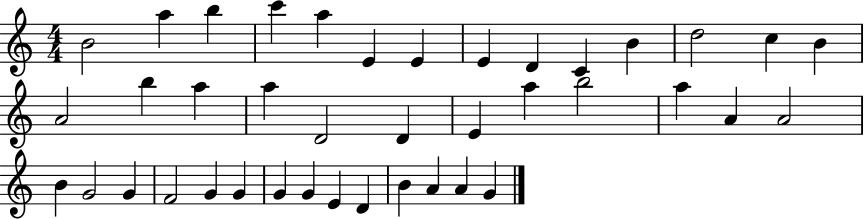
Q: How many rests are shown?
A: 0